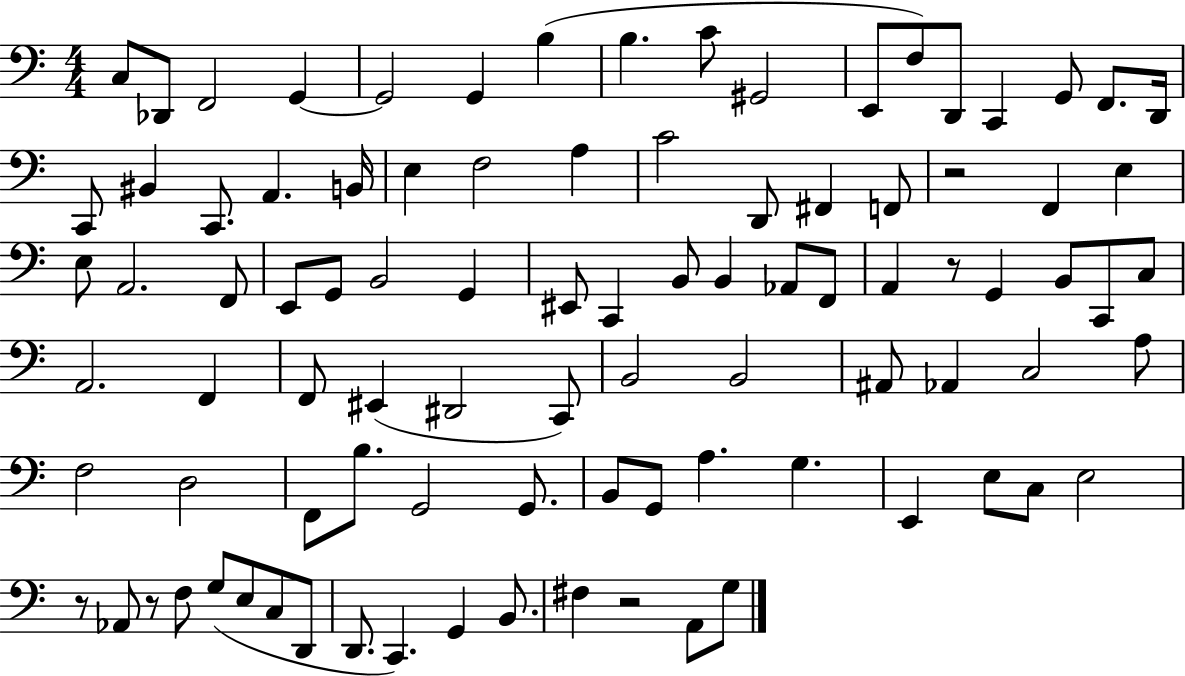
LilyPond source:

{
  \clef bass
  \numericTimeSignature
  \time 4/4
  \key c \major
  c8 des,8 f,2 g,4~ | g,2 g,4 b4( | b4. c'8 gis,2 | e,8 f8) d,8 c,4 g,8 f,8. d,16 | \break c,8 bis,4 c,8. a,4. b,16 | e4 f2 a4 | c'2 d,8 fis,4 f,8 | r2 f,4 e4 | \break e8 a,2. f,8 | e,8 g,8 b,2 g,4 | eis,8 c,4 b,8 b,4 aes,8 f,8 | a,4 r8 g,4 b,8 c,8 c8 | \break a,2. f,4 | f,8 eis,4( dis,2 c,8) | b,2 b,2 | ais,8 aes,4 c2 a8 | \break f2 d2 | f,8 b8. g,2 g,8. | b,8 g,8 a4. g4. | e,4 e8 c8 e2 | \break r8 aes,8 r8 f8 g8( e8 c8 d,8 | d,8. c,4.) g,4 b,8. | fis4 r2 a,8 g8 | \bar "|."
}